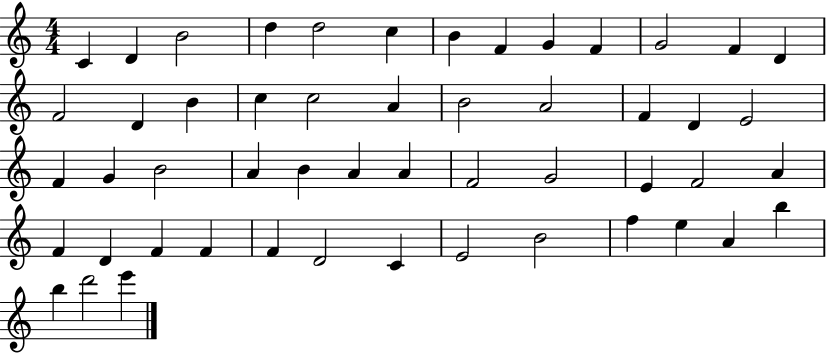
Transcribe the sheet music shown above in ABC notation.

X:1
T:
M:4/4
L:1/8
K:C
C2 D2 B4 | d2 d4 c2 | B2 F2 G2 F2 | G4 F2 D2 |
F4 D2 B2 | c2 c4 A2 | B4 A4 | F2 D2 E4 |
F2 G2 B4 | A2 B2 A2 A2 | F4 G4 | E2 F4 A2 |
F2 D2 F2 F2 | F2 D4 C2 | E4 B4 | f2 e2 A2 b2 |
b2 d'4 e'2 |]